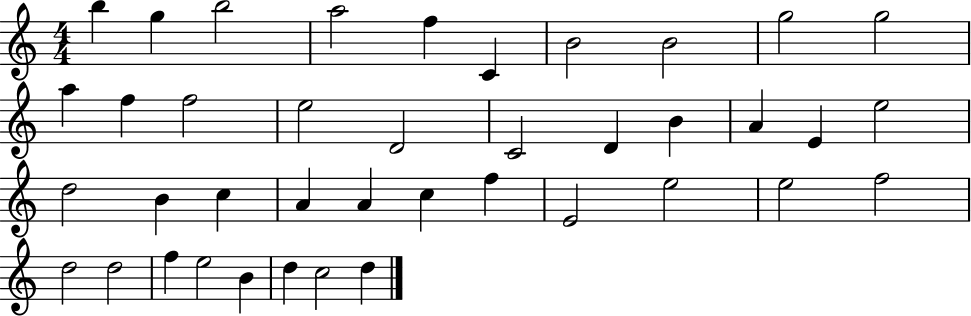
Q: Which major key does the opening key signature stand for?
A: C major